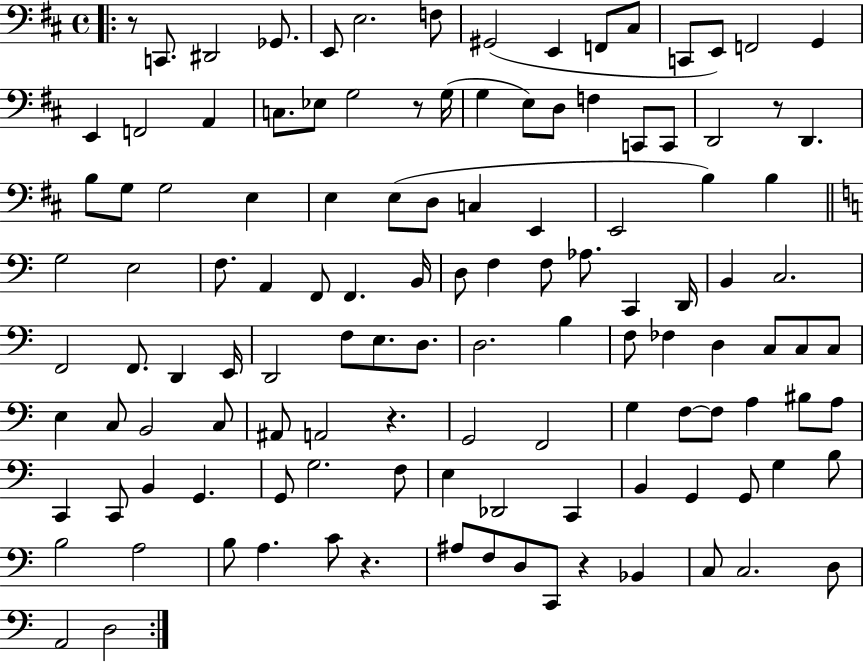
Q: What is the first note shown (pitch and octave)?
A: C2